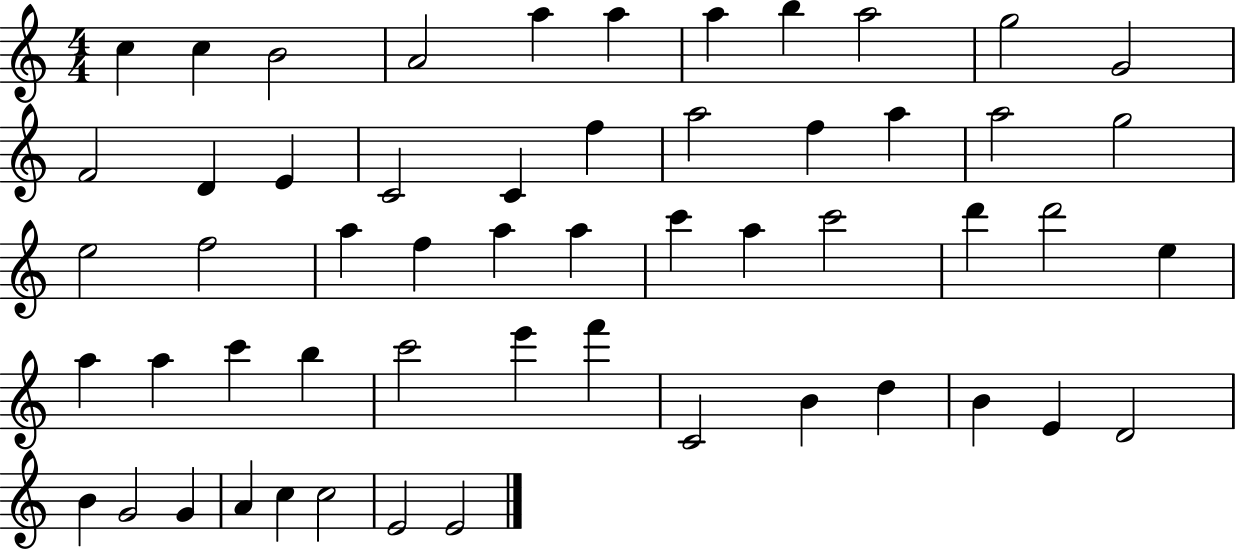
{
  \clef treble
  \numericTimeSignature
  \time 4/4
  \key c \major
  c''4 c''4 b'2 | a'2 a''4 a''4 | a''4 b''4 a''2 | g''2 g'2 | \break f'2 d'4 e'4 | c'2 c'4 f''4 | a''2 f''4 a''4 | a''2 g''2 | \break e''2 f''2 | a''4 f''4 a''4 a''4 | c'''4 a''4 c'''2 | d'''4 d'''2 e''4 | \break a''4 a''4 c'''4 b''4 | c'''2 e'''4 f'''4 | c'2 b'4 d''4 | b'4 e'4 d'2 | \break b'4 g'2 g'4 | a'4 c''4 c''2 | e'2 e'2 | \bar "|."
}